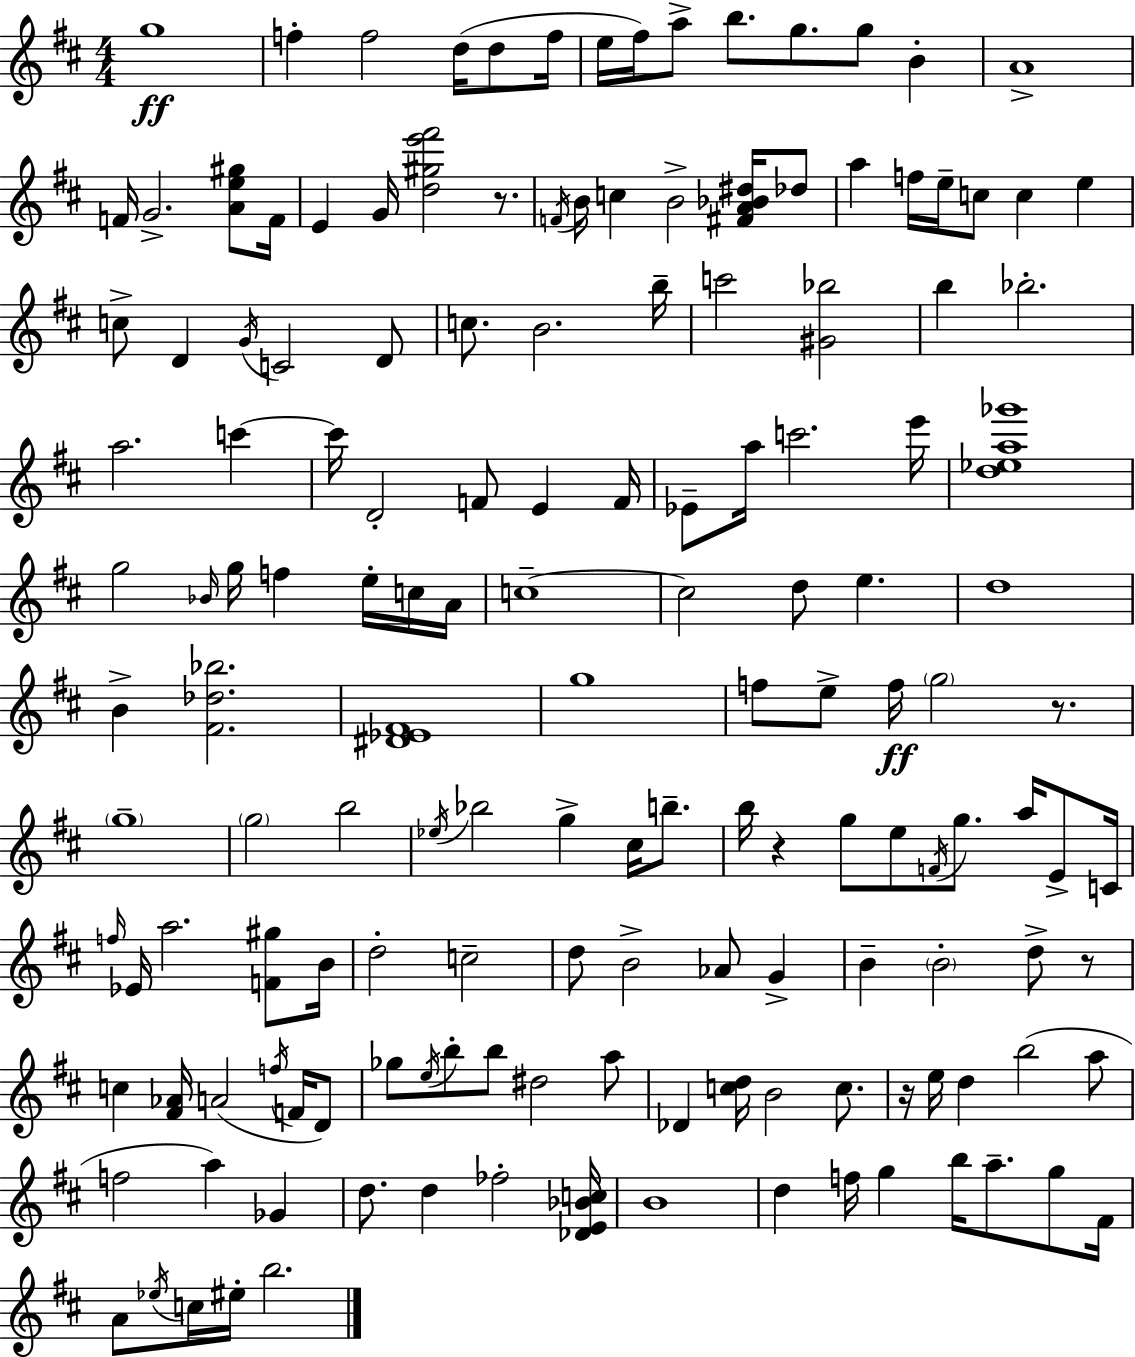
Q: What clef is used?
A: treble